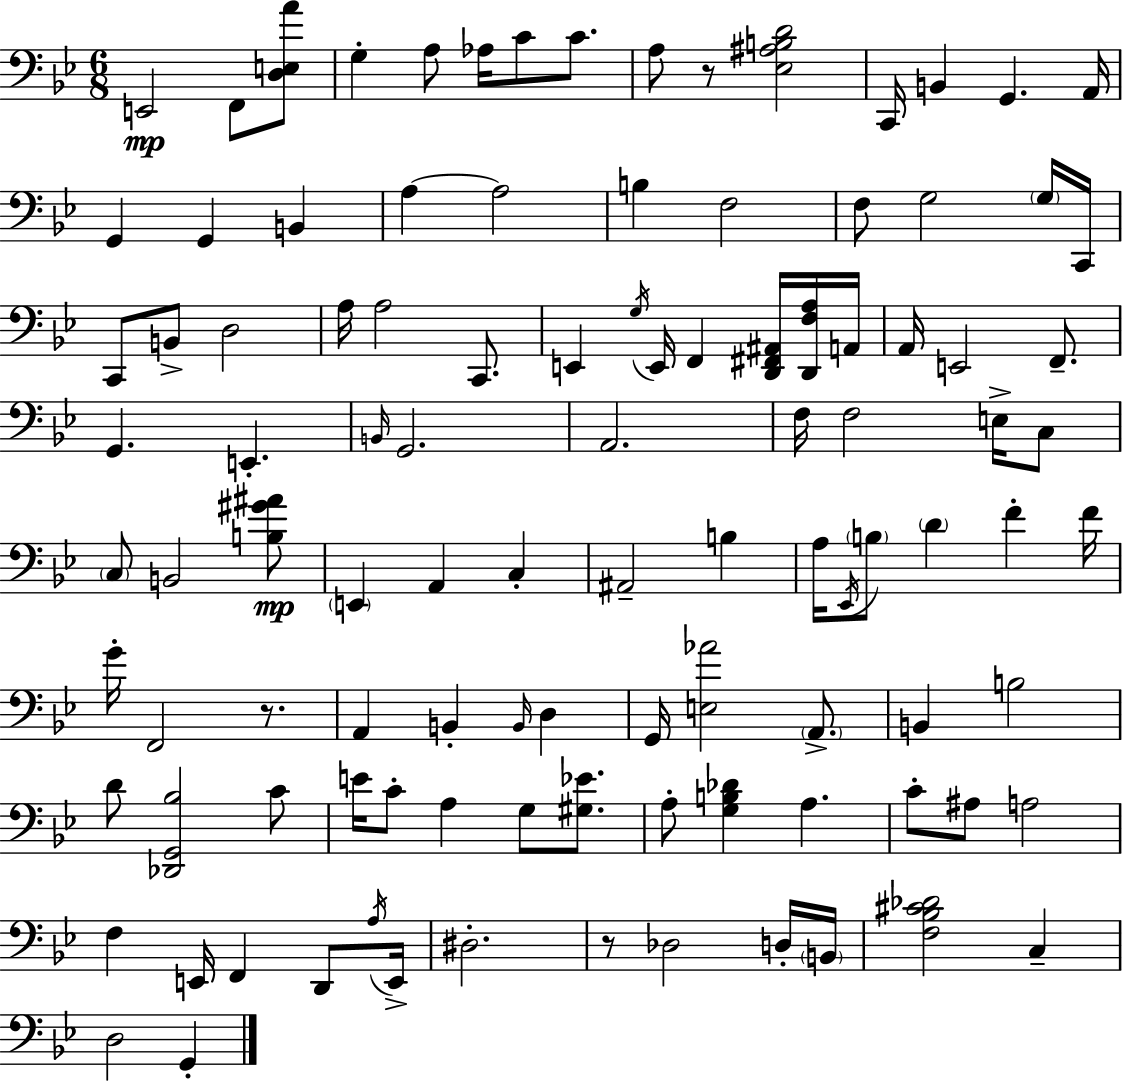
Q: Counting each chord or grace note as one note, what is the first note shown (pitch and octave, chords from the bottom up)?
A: E2